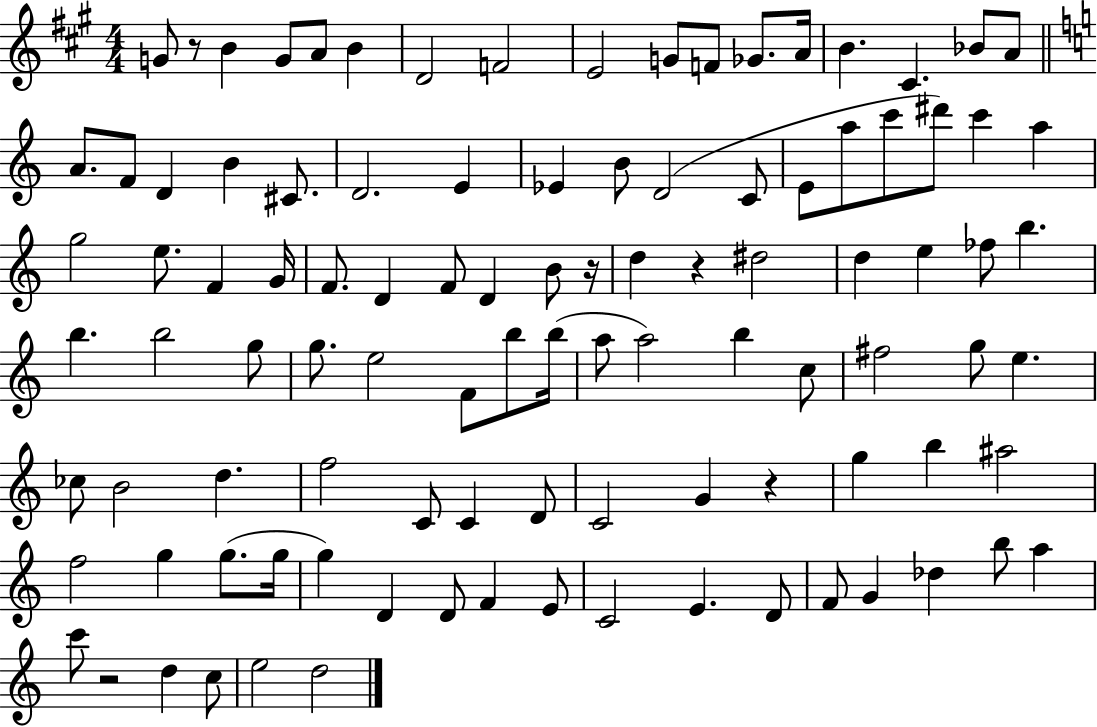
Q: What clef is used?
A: treble